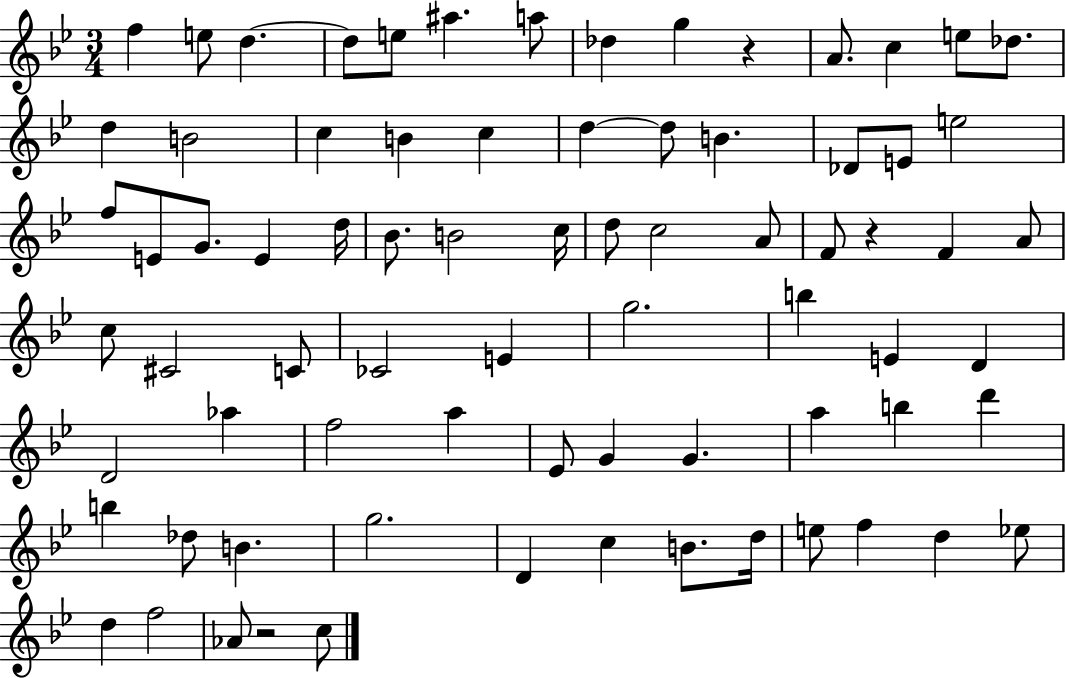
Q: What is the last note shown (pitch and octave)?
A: C5